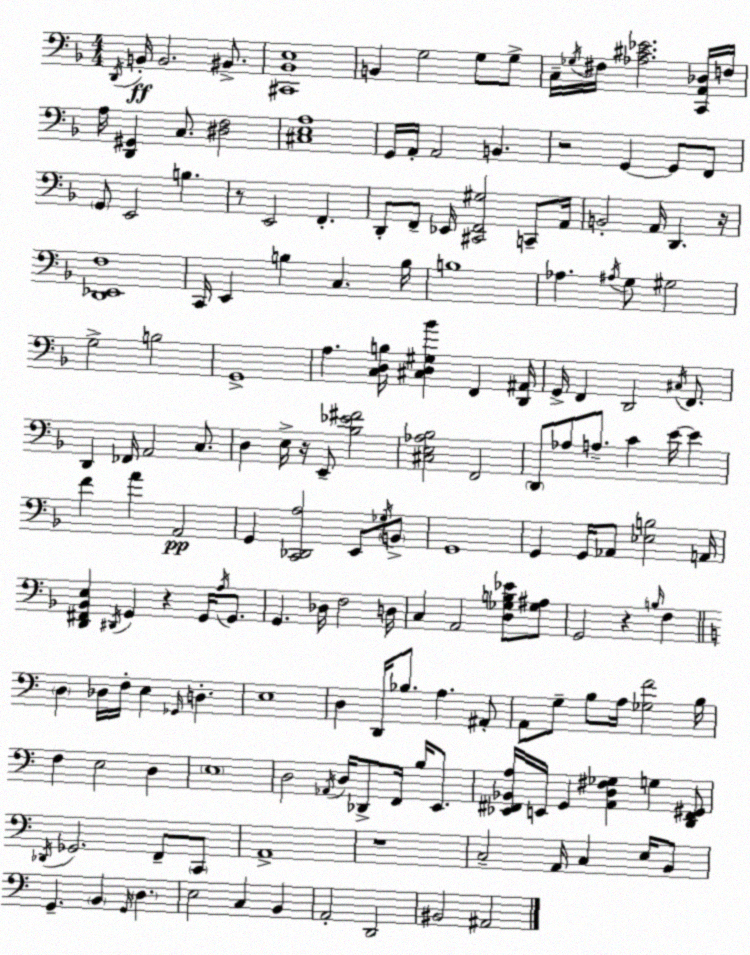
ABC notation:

X:1
T:
M:4/4
L:1/8
K:F clef=bass
{/D,,/2} !ff!.=B,,/2 =B,,6 !accent!^B,,3/2 | [^C,,B,,E,]8 | =B,,2 G,4 G, !accent!G, | !tenuto!C,/2 {/_G,/2} ^F,/2 [_A,^C_E]6 [=C,,=A,,_D,]/2 =F,/2 |
A,/2 [D,,^G,,]2 C,3/2 [^D,F,]4 | [^C,E,A,]8 | G,,/2 .A,,/2 A,,4 =B,,3 | z4 G,,2- G,, F,, |
G,, E,,4 =B,3 | z E,,4 .F,,3 | .D,, !tenuto!F,, _E,,/2 [^C,,F,,^G,]4 !tenuto!=C,, A,,/2 | .=B,,4 A,,/2 D,,3 z/2 |
[D,,_E,,F,]8 | C,,/2 E,,2 =B,2 C,3 =B,/2 | =B,8 | _A,3 {/^A,/2} G, ^G,4 |
!accent!G,4 =B,4 | !accent!G,,8 | A,3 [C,D,=B,]/2 [^C,D,^G,_B]2 F,,2 [D,,^A,,]/2 | !accent!G,,/2 F,,2 D,,4 {/^C,/2} F,,3/2 |
D,,2 _F,,/2 A,,4 C,3/2 | D,2 !accent!E,/2 z/2 !tenuto!E,, [B,_E^F]4 | [^C,E,_A,B,]4 F,,4 | D,, _A, !tenuto!=A,3/2 C2 E/2- E2 |
F2 A2 !pp!A,,4 | G,,2 [C,,_D,,A,]4 E,, {/_G,/2} !accent!=B,, | G,,8 | G,,2 G,,/2 _A,, [_E,=B,]4 =A,,/2 |
[D,,^F,,B,,E,]2 {/^D,,/2} G,,2 z2 G,,/2 {/A,/2} G,,3/2 | G,,3 _D,/2 F,4 =D,/2 | C,2 A,,4 [D,_G,=B,_E] [_G,^A,] | G,,4 z2 {=B,/2} F,2 ||
K:C clef=bass
D,2 _D,/2 .F,/2 E,2 {_G,,/2} .=D,3 | E,8 | D,2 D,,/2 _B,3/2 A,3 .^A,, | A,, !tenuto!G, B, A,/2 [_G,F]4 B,/2 |
F,2 E,4 D,2 | E,8 | D,4 {/_A,,/2} D,/2 !accent!_D,, F,,/2 B,/2 E,,3/2 | [_E,,^F,,_B,,A,]/2 =E,,/2 G,,2 [A,,D,^F,_G,]2 =G,2 [D,,^F,,^G,,] |
{/_D,,/2} _G,,6 !tenuto!F,, C,, | !accent!A,,8 | z8 | !tenuto!C,4 A,,/2 C,2 E,/2 B,, |
!tenuto!G,,3 B,,2 {G,,/2} D,3 | E,4 C,2 B,,2 | .A,,4 D,,4 | ^B,,4 ^A,,4 |]